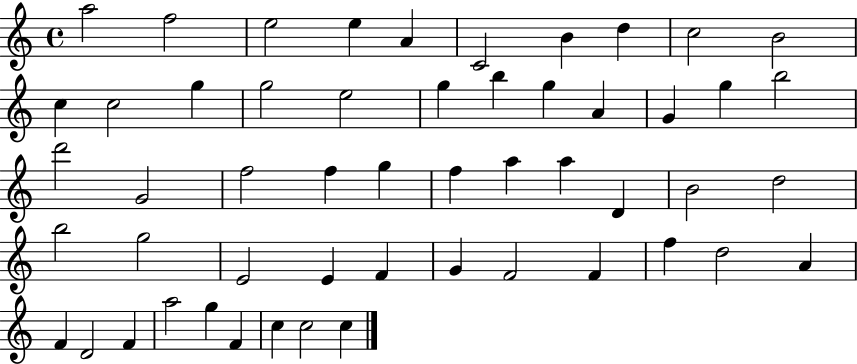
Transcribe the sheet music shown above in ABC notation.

X:1
T:
M:C
L:1/8
K:C
a4 f4 | e4 e2 A2 | C4 B2 d2 | c4 B4 |
c2 c4 g2 | g4 e4 | g2 b2 g2 A2 | G2 g2 b4 |
d'4 G4 | f4 f2 g2 | f2 a2 a2 D2 | B4 d4 |
b4 g4 | E4 E2 F2 | G2 F4 F2 | f2 d4 A2 |
F2 D4 F2 | a4 g2 F2 | c2 c4 c2 |]